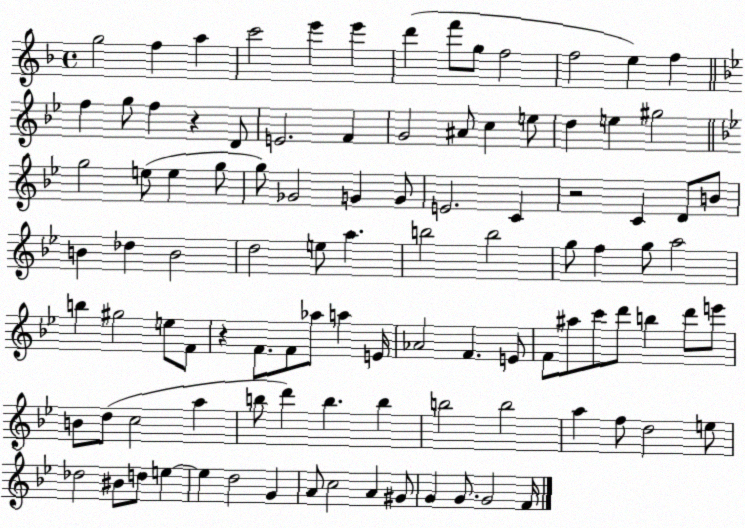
X:1
T:
M:C
L:1/8
K:F
g4 f2 a2 | c'4 e'2 e'2 | (d'2 f' g f4 | f4 e2) f2 ||
K:Bb
f2 g f2 z2 D | =E6 F2 | G4 ^A c2 =e | d2 =e2 ^g4 ||
K:Bb
g4 (=e =e2 g | g) _G4 =G2 =G | =E6 C2 | z4 C2 D =B |
=B2 _d2 =B4 | d4 =e a3 | =b4 =b4 | g f2 g a4 |
=b2 ^g4 =e F | z2 F3/2 F _a =a2 =E/2 | _A4 F3 =E | F ^a c' d' =b2 d' =e' |
=B (d c4 a2 | =b d'2) =b3 =b2 | =b4 =b4 | a2 f d4 =e |
_d4 ^B =d =e2- | =e2 d4 G2 | A c4 A2 ^G | G2 G3/2 G4 F/2 |]